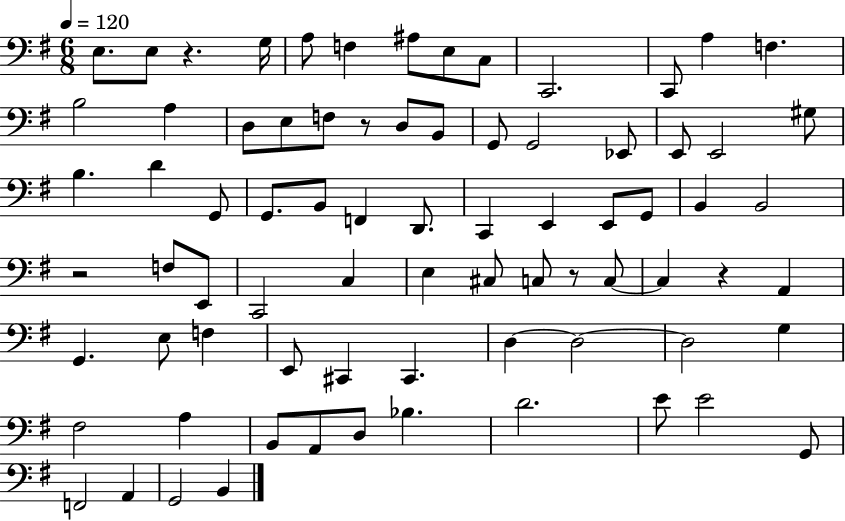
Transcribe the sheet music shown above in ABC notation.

X:1
T:
M:6/8
L:1/8
Q:1/4=120
K:G clef=bass
E,3/2 E, z3 G,/2 | A, =F,2 ^A, E, C, | C,,6 | C,, A,2 =F,3 |
B,4 A,2 | D, E, =F, z D, B,, | G,, G,,4 _E,, | E,, E,,4 ^G, |
B,3 D2 G,, | G,,3/2 B,, =F,,2 D,,3/2 | C,,2 E,,2 E,, G,, | B,,2 B,,4 |
z4 =F, E,, | C,,4 C,2 | E,2 ^C, =C, z =C,- | C,2 z2 A,,2 |
G,,3 E, =F,2 | E,, ^C,,2 ^C,,3 | D,2- D,4- | D,4 G,2 |
F,4 A,2 | B,, A,, D, _B,3 | D6 | E E4 G,, |
=F,,4 A,,2 | G,,4 B,,2 |]